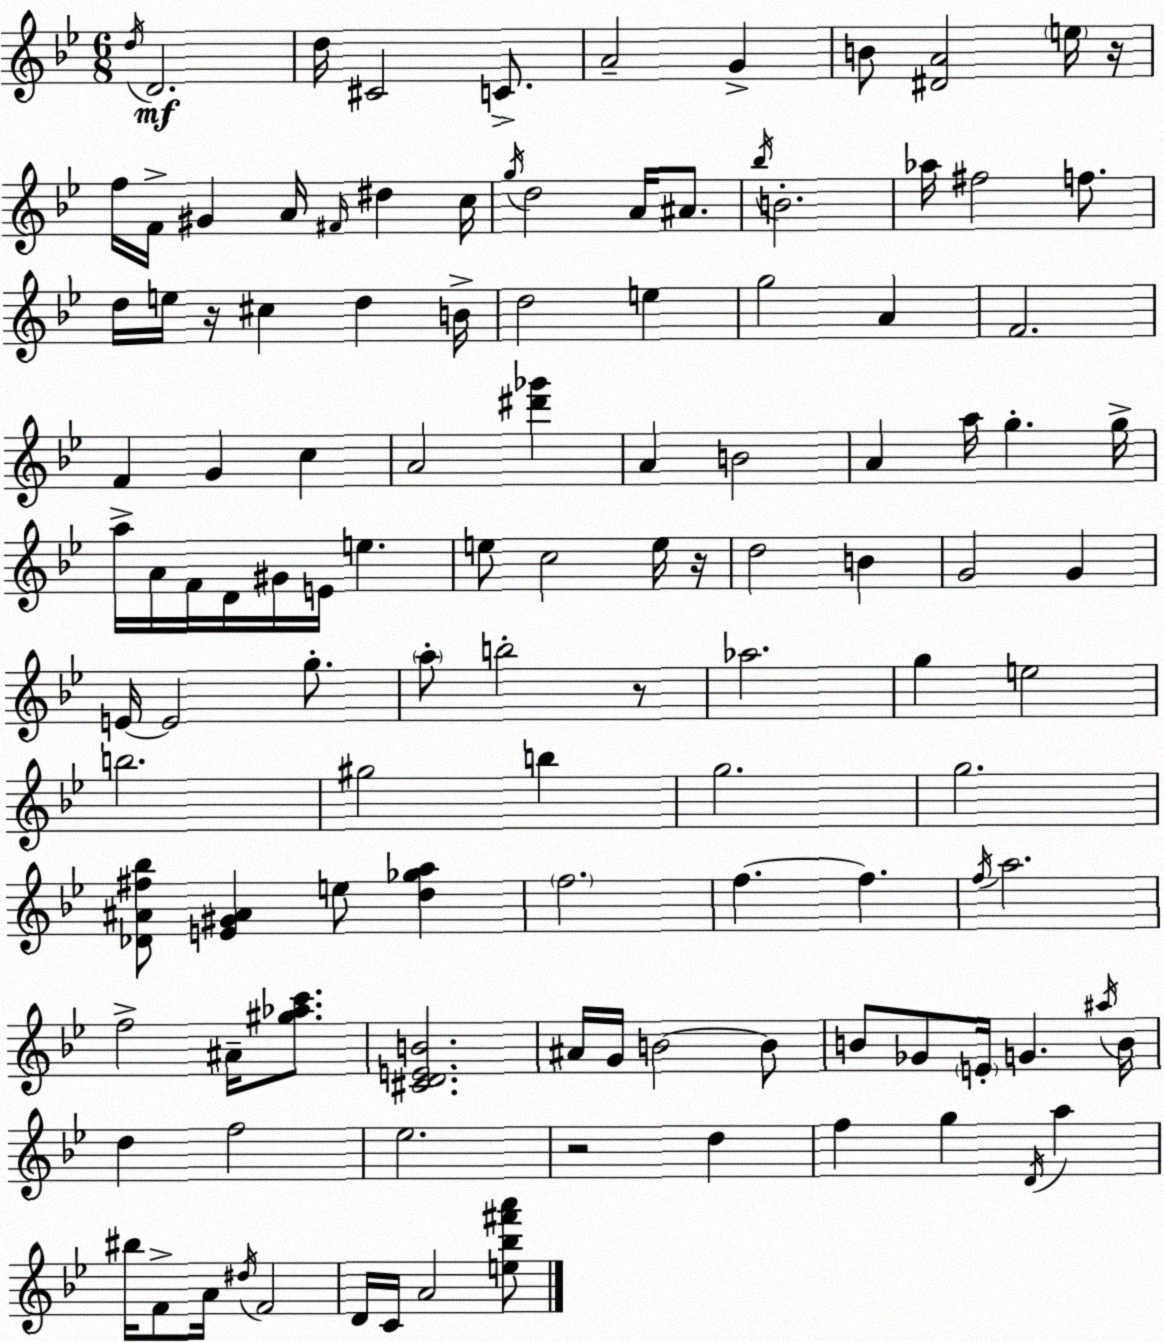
X:1
T:
M:6/8
L:1/8
K:Bb
{/d/2} !mf!D6 | d/2 ^C4 !accent!=C3/2 | !tenuto!A4 !accent!G2 | =B [^DA]4 =e/2 z/2 |
f/2 !accent!F/2 ^G2 A/2 {^F/2} ^d2 c/2 | {/g/2} d4 A/2 ^A3/2 | {/b/2} .=B6 | _a/2 ^f4 =f3/2 |
d/2 =e/2 z/2 ^c2 d2 !accent!=B/2 | d4 =e2 | g4 A2 | F6 |
F2 G2 c2 | A4 [^d'_g']2 | A2 =B4 | A2 a/2 .g3 !accent!g/2 |
!accent!a/2 A/2 F/2 D/2 ^G/2 =E/2 =e3 | =e c4 =e/2 z/2 | d4 =B2 | G4 G2 |
=E/2- =E4 .g3/2 | .a .=b4 z | _a6 | g2 =e4 |
=b6 | ^g4 =b2 | g6 | g6 |
[_D^A^fb] [=E^G^A]2 =e [=d_g=a]2 | f6 | f3- f3 | {/f/2} a6 |
!accent!f4 !tenuto!^A/2 [^g_ac']3/2 | [^CD=E=B]6 | ^A/2 G/2 =B4- =B | =B _G .=E/2 =G3 {/^a/2} =B/2 |
d2 f4 | e6 | z4 d2 | f2 g2 {/D/2} a2 |
^b/2 !accent!F A/2 {/^d/2} F4 | D/2 C/2 A4 [=eb^f'a'] |]